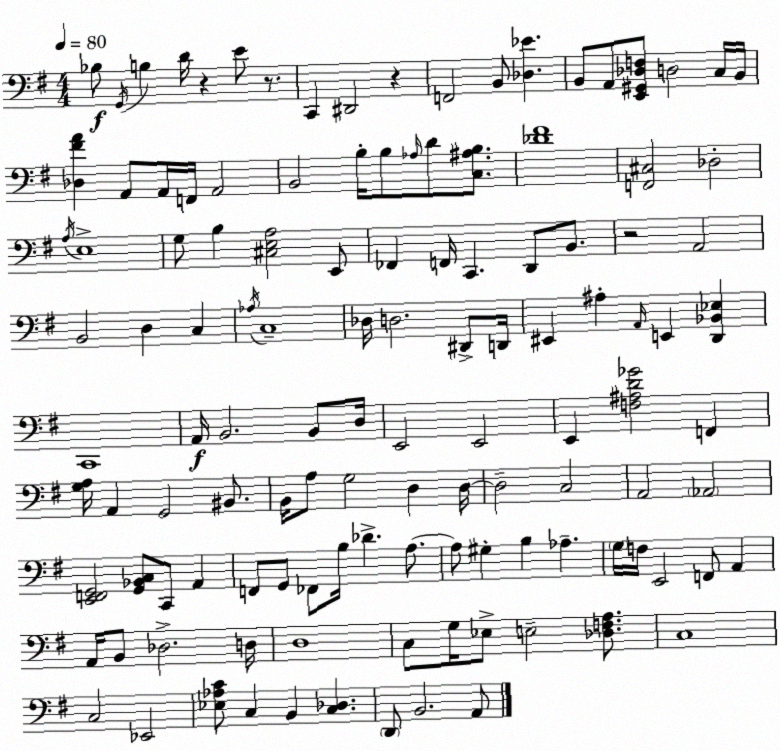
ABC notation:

X:1
T:
M:4/4
L:1/8
Q:1/4=80
K:G clef=bass
!f!_B, {/G,,/2} =B,2 D/2 z2 E z3/2 | C,,2 ^D,,4 z2 | =F,,4 B,, [_D,_E]3 | B,, A,, [E,,^G,,_D,=F,] =D,4 C,/2 B,,/2 |
[_D,FA]2 A,, A,,/2 =F,,/2 A,,4 | B,,4 .B,/2 B, {_A,/2} D [C,^A,B,]3/2 | [_DF]8 | [=F,,^C,]4 ._D,4 |
{/A,/2} !accent!E,8 | G, B,2 [^C,E,A,]4 E,, | _F,,2 =F,,/2 C,,3 D,, B,,3/2 | z4 A,,4 |
B,,4 D,2 C,2 | {/_A,/2} !tenuto!C,8 | _D,/2 =D,6 !accent!^D,, =D,,/2 | ^E,,2 .^A,2 {=A,,/2} =E,,2 [D,,_B,,_E,]2 |
C,,8 | !f!A,,/2 B,,6 B,, D,/2 | E,,4 E,,4 | E,,2 [=F,^A,D_G]4 =F,,2 |
[G,A,]/2 A,,2 G,,4 ^B,,3/2 | B,,/2 A, G,4 D,2 D,/2- | !tenuto!D,4 C,4 | A,,4 _A,,4 |
[E,,=F,,G,,]4 [G,,_B,,C,] C,, A,,2 | =F,, G,, _F,, B,/2 !accent!_D3 A,3/2- | A, .^G,2 B,2 !tenuto!_A,3 | G,/2 =F,/2 E,,4 =F,, A,,2 |
A,,/2 B,, !accent!_D,6 =D,/2 | D,8 | C, G,/2 !accent!_E, !tenuto!=E,4 [_D,=F,A,]3/2 | C,8 |
C,4 _E,,4 | [_E,_A,C] C,2 B,,2 [C,_D,]3 | D,, B,,6 A,, |]